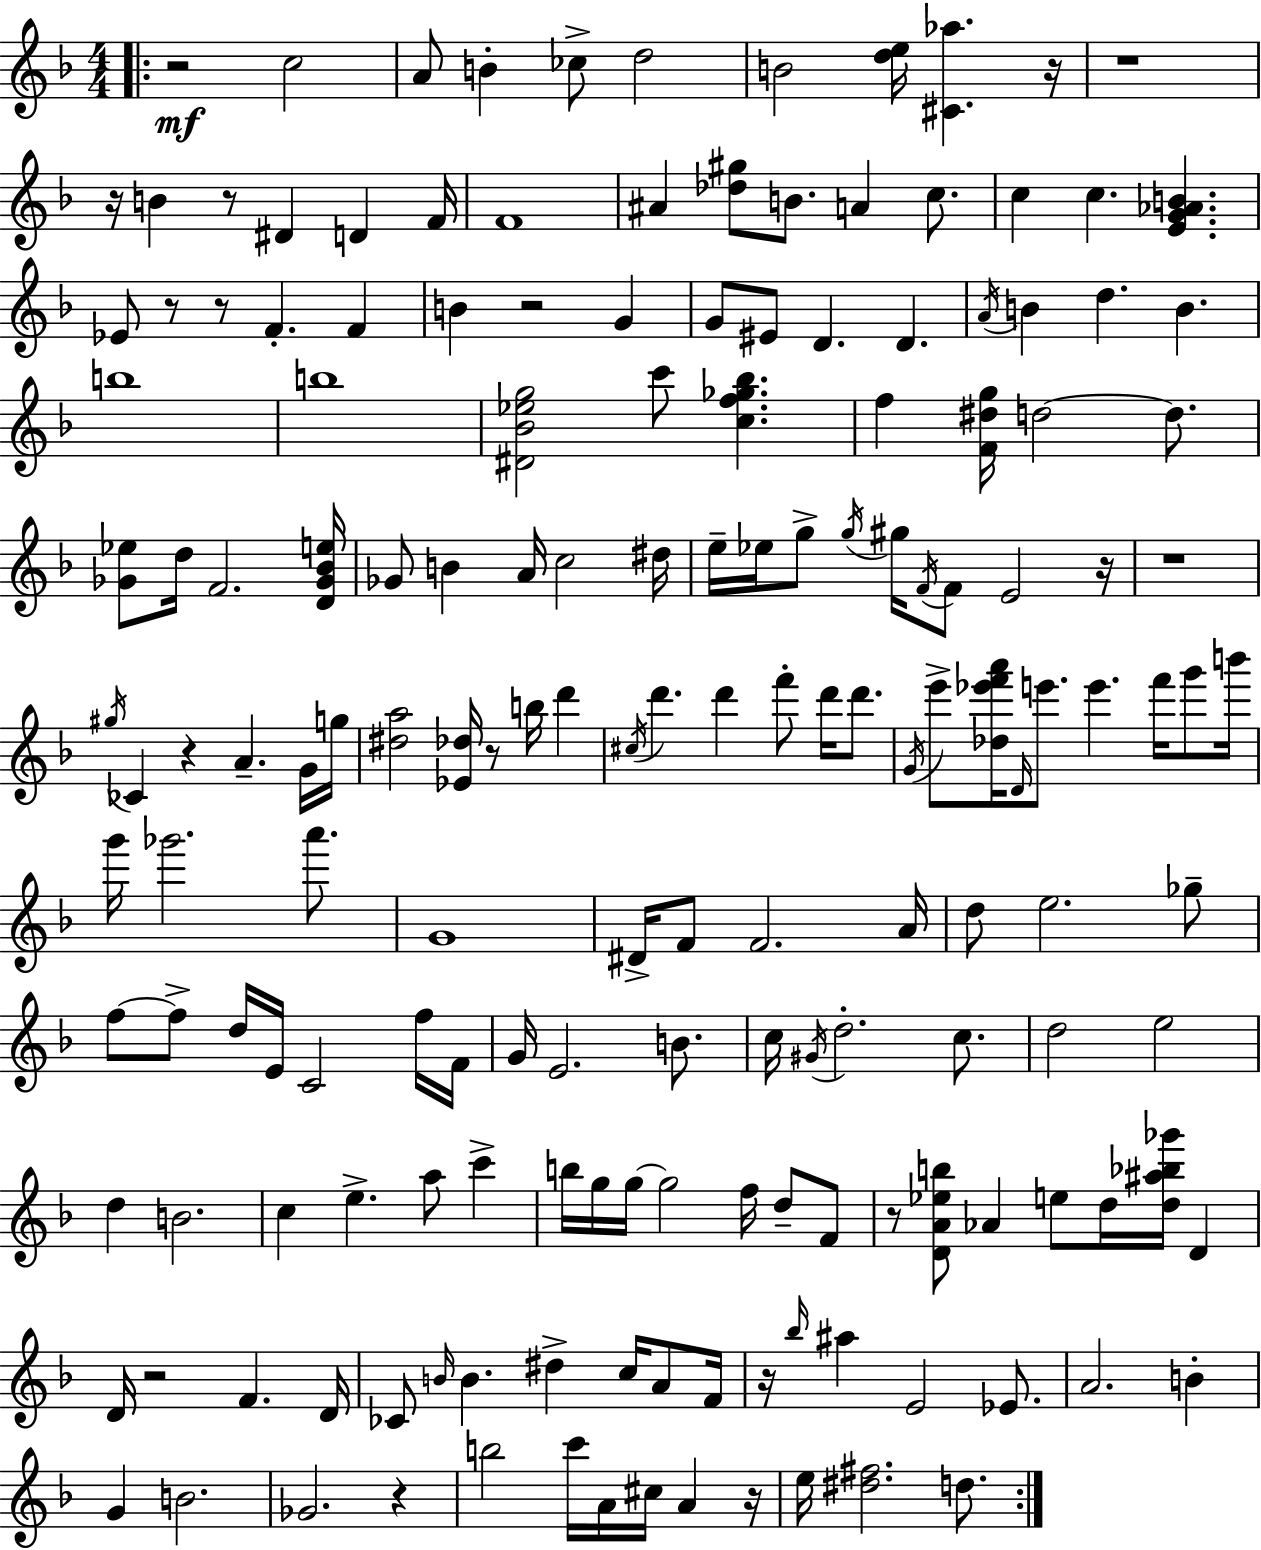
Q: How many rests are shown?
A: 17